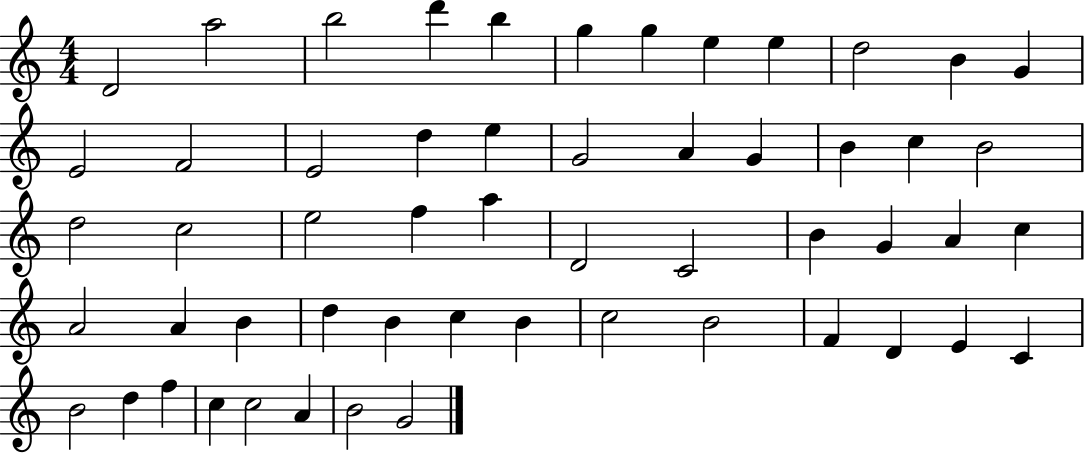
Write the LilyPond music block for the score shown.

{
  \clef treble
  \numericTimeSignature
  \time 4/4
  \key c \major
  d'2 a''2 | b''2 d'''4 b''4 | g''4 g''4 e''4 e''4 | d''2 b'4 g'4 | \break e'2 f'2 | e'2 d''4 e''4 | g'2 a'4 g'4 | b'4 c''4 b'2 | \break d''2 c''2 | e''2 f''4 a''4 | d'2 c'2 | b'4 g'4 a'4 c''4 | \break a'2 a'4 b'4 | d''4 b'4 c''4 b'4 | c''2 b'2 | f'4 d'4 e'4 c'4 | \break b'2 d''4 f''4 | c''4 c''2 a'4 | b'2 g'2 | \bar "|."
}